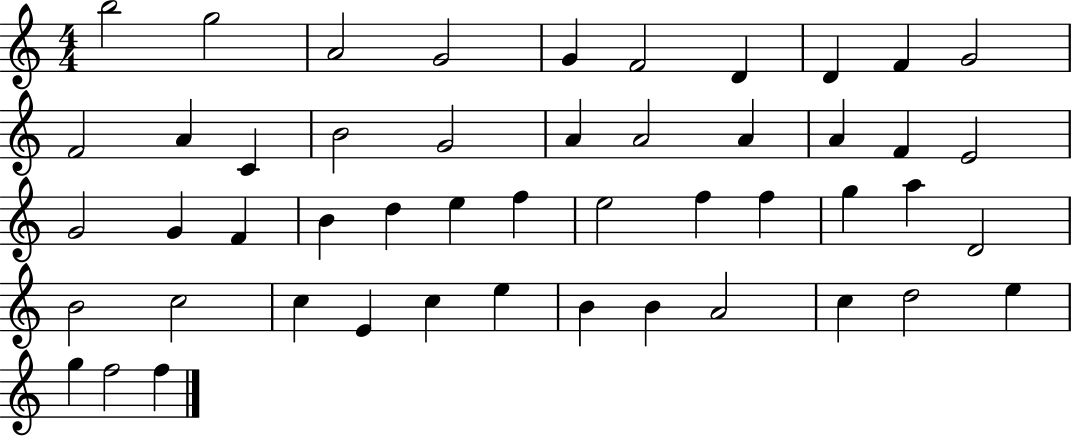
B5/h G5/h A4/h G4/h G4/q F4/h D4/q D4/q F4/q G4/h F4/h A4/q C4/q B4/h G4/h A4/q A4/h A4/q A4/q F4/q E4/h G4/h G4/q F4/q B4/q D5/q E5/q F5/q E5/h F5/q F5/q G5/q A5/q D4/h B4/h C5/h C5/q E4/q C5/q E5/q B4/q B4/q A4/h C5/q D5/h E5/q G5/q F5/h F5/q